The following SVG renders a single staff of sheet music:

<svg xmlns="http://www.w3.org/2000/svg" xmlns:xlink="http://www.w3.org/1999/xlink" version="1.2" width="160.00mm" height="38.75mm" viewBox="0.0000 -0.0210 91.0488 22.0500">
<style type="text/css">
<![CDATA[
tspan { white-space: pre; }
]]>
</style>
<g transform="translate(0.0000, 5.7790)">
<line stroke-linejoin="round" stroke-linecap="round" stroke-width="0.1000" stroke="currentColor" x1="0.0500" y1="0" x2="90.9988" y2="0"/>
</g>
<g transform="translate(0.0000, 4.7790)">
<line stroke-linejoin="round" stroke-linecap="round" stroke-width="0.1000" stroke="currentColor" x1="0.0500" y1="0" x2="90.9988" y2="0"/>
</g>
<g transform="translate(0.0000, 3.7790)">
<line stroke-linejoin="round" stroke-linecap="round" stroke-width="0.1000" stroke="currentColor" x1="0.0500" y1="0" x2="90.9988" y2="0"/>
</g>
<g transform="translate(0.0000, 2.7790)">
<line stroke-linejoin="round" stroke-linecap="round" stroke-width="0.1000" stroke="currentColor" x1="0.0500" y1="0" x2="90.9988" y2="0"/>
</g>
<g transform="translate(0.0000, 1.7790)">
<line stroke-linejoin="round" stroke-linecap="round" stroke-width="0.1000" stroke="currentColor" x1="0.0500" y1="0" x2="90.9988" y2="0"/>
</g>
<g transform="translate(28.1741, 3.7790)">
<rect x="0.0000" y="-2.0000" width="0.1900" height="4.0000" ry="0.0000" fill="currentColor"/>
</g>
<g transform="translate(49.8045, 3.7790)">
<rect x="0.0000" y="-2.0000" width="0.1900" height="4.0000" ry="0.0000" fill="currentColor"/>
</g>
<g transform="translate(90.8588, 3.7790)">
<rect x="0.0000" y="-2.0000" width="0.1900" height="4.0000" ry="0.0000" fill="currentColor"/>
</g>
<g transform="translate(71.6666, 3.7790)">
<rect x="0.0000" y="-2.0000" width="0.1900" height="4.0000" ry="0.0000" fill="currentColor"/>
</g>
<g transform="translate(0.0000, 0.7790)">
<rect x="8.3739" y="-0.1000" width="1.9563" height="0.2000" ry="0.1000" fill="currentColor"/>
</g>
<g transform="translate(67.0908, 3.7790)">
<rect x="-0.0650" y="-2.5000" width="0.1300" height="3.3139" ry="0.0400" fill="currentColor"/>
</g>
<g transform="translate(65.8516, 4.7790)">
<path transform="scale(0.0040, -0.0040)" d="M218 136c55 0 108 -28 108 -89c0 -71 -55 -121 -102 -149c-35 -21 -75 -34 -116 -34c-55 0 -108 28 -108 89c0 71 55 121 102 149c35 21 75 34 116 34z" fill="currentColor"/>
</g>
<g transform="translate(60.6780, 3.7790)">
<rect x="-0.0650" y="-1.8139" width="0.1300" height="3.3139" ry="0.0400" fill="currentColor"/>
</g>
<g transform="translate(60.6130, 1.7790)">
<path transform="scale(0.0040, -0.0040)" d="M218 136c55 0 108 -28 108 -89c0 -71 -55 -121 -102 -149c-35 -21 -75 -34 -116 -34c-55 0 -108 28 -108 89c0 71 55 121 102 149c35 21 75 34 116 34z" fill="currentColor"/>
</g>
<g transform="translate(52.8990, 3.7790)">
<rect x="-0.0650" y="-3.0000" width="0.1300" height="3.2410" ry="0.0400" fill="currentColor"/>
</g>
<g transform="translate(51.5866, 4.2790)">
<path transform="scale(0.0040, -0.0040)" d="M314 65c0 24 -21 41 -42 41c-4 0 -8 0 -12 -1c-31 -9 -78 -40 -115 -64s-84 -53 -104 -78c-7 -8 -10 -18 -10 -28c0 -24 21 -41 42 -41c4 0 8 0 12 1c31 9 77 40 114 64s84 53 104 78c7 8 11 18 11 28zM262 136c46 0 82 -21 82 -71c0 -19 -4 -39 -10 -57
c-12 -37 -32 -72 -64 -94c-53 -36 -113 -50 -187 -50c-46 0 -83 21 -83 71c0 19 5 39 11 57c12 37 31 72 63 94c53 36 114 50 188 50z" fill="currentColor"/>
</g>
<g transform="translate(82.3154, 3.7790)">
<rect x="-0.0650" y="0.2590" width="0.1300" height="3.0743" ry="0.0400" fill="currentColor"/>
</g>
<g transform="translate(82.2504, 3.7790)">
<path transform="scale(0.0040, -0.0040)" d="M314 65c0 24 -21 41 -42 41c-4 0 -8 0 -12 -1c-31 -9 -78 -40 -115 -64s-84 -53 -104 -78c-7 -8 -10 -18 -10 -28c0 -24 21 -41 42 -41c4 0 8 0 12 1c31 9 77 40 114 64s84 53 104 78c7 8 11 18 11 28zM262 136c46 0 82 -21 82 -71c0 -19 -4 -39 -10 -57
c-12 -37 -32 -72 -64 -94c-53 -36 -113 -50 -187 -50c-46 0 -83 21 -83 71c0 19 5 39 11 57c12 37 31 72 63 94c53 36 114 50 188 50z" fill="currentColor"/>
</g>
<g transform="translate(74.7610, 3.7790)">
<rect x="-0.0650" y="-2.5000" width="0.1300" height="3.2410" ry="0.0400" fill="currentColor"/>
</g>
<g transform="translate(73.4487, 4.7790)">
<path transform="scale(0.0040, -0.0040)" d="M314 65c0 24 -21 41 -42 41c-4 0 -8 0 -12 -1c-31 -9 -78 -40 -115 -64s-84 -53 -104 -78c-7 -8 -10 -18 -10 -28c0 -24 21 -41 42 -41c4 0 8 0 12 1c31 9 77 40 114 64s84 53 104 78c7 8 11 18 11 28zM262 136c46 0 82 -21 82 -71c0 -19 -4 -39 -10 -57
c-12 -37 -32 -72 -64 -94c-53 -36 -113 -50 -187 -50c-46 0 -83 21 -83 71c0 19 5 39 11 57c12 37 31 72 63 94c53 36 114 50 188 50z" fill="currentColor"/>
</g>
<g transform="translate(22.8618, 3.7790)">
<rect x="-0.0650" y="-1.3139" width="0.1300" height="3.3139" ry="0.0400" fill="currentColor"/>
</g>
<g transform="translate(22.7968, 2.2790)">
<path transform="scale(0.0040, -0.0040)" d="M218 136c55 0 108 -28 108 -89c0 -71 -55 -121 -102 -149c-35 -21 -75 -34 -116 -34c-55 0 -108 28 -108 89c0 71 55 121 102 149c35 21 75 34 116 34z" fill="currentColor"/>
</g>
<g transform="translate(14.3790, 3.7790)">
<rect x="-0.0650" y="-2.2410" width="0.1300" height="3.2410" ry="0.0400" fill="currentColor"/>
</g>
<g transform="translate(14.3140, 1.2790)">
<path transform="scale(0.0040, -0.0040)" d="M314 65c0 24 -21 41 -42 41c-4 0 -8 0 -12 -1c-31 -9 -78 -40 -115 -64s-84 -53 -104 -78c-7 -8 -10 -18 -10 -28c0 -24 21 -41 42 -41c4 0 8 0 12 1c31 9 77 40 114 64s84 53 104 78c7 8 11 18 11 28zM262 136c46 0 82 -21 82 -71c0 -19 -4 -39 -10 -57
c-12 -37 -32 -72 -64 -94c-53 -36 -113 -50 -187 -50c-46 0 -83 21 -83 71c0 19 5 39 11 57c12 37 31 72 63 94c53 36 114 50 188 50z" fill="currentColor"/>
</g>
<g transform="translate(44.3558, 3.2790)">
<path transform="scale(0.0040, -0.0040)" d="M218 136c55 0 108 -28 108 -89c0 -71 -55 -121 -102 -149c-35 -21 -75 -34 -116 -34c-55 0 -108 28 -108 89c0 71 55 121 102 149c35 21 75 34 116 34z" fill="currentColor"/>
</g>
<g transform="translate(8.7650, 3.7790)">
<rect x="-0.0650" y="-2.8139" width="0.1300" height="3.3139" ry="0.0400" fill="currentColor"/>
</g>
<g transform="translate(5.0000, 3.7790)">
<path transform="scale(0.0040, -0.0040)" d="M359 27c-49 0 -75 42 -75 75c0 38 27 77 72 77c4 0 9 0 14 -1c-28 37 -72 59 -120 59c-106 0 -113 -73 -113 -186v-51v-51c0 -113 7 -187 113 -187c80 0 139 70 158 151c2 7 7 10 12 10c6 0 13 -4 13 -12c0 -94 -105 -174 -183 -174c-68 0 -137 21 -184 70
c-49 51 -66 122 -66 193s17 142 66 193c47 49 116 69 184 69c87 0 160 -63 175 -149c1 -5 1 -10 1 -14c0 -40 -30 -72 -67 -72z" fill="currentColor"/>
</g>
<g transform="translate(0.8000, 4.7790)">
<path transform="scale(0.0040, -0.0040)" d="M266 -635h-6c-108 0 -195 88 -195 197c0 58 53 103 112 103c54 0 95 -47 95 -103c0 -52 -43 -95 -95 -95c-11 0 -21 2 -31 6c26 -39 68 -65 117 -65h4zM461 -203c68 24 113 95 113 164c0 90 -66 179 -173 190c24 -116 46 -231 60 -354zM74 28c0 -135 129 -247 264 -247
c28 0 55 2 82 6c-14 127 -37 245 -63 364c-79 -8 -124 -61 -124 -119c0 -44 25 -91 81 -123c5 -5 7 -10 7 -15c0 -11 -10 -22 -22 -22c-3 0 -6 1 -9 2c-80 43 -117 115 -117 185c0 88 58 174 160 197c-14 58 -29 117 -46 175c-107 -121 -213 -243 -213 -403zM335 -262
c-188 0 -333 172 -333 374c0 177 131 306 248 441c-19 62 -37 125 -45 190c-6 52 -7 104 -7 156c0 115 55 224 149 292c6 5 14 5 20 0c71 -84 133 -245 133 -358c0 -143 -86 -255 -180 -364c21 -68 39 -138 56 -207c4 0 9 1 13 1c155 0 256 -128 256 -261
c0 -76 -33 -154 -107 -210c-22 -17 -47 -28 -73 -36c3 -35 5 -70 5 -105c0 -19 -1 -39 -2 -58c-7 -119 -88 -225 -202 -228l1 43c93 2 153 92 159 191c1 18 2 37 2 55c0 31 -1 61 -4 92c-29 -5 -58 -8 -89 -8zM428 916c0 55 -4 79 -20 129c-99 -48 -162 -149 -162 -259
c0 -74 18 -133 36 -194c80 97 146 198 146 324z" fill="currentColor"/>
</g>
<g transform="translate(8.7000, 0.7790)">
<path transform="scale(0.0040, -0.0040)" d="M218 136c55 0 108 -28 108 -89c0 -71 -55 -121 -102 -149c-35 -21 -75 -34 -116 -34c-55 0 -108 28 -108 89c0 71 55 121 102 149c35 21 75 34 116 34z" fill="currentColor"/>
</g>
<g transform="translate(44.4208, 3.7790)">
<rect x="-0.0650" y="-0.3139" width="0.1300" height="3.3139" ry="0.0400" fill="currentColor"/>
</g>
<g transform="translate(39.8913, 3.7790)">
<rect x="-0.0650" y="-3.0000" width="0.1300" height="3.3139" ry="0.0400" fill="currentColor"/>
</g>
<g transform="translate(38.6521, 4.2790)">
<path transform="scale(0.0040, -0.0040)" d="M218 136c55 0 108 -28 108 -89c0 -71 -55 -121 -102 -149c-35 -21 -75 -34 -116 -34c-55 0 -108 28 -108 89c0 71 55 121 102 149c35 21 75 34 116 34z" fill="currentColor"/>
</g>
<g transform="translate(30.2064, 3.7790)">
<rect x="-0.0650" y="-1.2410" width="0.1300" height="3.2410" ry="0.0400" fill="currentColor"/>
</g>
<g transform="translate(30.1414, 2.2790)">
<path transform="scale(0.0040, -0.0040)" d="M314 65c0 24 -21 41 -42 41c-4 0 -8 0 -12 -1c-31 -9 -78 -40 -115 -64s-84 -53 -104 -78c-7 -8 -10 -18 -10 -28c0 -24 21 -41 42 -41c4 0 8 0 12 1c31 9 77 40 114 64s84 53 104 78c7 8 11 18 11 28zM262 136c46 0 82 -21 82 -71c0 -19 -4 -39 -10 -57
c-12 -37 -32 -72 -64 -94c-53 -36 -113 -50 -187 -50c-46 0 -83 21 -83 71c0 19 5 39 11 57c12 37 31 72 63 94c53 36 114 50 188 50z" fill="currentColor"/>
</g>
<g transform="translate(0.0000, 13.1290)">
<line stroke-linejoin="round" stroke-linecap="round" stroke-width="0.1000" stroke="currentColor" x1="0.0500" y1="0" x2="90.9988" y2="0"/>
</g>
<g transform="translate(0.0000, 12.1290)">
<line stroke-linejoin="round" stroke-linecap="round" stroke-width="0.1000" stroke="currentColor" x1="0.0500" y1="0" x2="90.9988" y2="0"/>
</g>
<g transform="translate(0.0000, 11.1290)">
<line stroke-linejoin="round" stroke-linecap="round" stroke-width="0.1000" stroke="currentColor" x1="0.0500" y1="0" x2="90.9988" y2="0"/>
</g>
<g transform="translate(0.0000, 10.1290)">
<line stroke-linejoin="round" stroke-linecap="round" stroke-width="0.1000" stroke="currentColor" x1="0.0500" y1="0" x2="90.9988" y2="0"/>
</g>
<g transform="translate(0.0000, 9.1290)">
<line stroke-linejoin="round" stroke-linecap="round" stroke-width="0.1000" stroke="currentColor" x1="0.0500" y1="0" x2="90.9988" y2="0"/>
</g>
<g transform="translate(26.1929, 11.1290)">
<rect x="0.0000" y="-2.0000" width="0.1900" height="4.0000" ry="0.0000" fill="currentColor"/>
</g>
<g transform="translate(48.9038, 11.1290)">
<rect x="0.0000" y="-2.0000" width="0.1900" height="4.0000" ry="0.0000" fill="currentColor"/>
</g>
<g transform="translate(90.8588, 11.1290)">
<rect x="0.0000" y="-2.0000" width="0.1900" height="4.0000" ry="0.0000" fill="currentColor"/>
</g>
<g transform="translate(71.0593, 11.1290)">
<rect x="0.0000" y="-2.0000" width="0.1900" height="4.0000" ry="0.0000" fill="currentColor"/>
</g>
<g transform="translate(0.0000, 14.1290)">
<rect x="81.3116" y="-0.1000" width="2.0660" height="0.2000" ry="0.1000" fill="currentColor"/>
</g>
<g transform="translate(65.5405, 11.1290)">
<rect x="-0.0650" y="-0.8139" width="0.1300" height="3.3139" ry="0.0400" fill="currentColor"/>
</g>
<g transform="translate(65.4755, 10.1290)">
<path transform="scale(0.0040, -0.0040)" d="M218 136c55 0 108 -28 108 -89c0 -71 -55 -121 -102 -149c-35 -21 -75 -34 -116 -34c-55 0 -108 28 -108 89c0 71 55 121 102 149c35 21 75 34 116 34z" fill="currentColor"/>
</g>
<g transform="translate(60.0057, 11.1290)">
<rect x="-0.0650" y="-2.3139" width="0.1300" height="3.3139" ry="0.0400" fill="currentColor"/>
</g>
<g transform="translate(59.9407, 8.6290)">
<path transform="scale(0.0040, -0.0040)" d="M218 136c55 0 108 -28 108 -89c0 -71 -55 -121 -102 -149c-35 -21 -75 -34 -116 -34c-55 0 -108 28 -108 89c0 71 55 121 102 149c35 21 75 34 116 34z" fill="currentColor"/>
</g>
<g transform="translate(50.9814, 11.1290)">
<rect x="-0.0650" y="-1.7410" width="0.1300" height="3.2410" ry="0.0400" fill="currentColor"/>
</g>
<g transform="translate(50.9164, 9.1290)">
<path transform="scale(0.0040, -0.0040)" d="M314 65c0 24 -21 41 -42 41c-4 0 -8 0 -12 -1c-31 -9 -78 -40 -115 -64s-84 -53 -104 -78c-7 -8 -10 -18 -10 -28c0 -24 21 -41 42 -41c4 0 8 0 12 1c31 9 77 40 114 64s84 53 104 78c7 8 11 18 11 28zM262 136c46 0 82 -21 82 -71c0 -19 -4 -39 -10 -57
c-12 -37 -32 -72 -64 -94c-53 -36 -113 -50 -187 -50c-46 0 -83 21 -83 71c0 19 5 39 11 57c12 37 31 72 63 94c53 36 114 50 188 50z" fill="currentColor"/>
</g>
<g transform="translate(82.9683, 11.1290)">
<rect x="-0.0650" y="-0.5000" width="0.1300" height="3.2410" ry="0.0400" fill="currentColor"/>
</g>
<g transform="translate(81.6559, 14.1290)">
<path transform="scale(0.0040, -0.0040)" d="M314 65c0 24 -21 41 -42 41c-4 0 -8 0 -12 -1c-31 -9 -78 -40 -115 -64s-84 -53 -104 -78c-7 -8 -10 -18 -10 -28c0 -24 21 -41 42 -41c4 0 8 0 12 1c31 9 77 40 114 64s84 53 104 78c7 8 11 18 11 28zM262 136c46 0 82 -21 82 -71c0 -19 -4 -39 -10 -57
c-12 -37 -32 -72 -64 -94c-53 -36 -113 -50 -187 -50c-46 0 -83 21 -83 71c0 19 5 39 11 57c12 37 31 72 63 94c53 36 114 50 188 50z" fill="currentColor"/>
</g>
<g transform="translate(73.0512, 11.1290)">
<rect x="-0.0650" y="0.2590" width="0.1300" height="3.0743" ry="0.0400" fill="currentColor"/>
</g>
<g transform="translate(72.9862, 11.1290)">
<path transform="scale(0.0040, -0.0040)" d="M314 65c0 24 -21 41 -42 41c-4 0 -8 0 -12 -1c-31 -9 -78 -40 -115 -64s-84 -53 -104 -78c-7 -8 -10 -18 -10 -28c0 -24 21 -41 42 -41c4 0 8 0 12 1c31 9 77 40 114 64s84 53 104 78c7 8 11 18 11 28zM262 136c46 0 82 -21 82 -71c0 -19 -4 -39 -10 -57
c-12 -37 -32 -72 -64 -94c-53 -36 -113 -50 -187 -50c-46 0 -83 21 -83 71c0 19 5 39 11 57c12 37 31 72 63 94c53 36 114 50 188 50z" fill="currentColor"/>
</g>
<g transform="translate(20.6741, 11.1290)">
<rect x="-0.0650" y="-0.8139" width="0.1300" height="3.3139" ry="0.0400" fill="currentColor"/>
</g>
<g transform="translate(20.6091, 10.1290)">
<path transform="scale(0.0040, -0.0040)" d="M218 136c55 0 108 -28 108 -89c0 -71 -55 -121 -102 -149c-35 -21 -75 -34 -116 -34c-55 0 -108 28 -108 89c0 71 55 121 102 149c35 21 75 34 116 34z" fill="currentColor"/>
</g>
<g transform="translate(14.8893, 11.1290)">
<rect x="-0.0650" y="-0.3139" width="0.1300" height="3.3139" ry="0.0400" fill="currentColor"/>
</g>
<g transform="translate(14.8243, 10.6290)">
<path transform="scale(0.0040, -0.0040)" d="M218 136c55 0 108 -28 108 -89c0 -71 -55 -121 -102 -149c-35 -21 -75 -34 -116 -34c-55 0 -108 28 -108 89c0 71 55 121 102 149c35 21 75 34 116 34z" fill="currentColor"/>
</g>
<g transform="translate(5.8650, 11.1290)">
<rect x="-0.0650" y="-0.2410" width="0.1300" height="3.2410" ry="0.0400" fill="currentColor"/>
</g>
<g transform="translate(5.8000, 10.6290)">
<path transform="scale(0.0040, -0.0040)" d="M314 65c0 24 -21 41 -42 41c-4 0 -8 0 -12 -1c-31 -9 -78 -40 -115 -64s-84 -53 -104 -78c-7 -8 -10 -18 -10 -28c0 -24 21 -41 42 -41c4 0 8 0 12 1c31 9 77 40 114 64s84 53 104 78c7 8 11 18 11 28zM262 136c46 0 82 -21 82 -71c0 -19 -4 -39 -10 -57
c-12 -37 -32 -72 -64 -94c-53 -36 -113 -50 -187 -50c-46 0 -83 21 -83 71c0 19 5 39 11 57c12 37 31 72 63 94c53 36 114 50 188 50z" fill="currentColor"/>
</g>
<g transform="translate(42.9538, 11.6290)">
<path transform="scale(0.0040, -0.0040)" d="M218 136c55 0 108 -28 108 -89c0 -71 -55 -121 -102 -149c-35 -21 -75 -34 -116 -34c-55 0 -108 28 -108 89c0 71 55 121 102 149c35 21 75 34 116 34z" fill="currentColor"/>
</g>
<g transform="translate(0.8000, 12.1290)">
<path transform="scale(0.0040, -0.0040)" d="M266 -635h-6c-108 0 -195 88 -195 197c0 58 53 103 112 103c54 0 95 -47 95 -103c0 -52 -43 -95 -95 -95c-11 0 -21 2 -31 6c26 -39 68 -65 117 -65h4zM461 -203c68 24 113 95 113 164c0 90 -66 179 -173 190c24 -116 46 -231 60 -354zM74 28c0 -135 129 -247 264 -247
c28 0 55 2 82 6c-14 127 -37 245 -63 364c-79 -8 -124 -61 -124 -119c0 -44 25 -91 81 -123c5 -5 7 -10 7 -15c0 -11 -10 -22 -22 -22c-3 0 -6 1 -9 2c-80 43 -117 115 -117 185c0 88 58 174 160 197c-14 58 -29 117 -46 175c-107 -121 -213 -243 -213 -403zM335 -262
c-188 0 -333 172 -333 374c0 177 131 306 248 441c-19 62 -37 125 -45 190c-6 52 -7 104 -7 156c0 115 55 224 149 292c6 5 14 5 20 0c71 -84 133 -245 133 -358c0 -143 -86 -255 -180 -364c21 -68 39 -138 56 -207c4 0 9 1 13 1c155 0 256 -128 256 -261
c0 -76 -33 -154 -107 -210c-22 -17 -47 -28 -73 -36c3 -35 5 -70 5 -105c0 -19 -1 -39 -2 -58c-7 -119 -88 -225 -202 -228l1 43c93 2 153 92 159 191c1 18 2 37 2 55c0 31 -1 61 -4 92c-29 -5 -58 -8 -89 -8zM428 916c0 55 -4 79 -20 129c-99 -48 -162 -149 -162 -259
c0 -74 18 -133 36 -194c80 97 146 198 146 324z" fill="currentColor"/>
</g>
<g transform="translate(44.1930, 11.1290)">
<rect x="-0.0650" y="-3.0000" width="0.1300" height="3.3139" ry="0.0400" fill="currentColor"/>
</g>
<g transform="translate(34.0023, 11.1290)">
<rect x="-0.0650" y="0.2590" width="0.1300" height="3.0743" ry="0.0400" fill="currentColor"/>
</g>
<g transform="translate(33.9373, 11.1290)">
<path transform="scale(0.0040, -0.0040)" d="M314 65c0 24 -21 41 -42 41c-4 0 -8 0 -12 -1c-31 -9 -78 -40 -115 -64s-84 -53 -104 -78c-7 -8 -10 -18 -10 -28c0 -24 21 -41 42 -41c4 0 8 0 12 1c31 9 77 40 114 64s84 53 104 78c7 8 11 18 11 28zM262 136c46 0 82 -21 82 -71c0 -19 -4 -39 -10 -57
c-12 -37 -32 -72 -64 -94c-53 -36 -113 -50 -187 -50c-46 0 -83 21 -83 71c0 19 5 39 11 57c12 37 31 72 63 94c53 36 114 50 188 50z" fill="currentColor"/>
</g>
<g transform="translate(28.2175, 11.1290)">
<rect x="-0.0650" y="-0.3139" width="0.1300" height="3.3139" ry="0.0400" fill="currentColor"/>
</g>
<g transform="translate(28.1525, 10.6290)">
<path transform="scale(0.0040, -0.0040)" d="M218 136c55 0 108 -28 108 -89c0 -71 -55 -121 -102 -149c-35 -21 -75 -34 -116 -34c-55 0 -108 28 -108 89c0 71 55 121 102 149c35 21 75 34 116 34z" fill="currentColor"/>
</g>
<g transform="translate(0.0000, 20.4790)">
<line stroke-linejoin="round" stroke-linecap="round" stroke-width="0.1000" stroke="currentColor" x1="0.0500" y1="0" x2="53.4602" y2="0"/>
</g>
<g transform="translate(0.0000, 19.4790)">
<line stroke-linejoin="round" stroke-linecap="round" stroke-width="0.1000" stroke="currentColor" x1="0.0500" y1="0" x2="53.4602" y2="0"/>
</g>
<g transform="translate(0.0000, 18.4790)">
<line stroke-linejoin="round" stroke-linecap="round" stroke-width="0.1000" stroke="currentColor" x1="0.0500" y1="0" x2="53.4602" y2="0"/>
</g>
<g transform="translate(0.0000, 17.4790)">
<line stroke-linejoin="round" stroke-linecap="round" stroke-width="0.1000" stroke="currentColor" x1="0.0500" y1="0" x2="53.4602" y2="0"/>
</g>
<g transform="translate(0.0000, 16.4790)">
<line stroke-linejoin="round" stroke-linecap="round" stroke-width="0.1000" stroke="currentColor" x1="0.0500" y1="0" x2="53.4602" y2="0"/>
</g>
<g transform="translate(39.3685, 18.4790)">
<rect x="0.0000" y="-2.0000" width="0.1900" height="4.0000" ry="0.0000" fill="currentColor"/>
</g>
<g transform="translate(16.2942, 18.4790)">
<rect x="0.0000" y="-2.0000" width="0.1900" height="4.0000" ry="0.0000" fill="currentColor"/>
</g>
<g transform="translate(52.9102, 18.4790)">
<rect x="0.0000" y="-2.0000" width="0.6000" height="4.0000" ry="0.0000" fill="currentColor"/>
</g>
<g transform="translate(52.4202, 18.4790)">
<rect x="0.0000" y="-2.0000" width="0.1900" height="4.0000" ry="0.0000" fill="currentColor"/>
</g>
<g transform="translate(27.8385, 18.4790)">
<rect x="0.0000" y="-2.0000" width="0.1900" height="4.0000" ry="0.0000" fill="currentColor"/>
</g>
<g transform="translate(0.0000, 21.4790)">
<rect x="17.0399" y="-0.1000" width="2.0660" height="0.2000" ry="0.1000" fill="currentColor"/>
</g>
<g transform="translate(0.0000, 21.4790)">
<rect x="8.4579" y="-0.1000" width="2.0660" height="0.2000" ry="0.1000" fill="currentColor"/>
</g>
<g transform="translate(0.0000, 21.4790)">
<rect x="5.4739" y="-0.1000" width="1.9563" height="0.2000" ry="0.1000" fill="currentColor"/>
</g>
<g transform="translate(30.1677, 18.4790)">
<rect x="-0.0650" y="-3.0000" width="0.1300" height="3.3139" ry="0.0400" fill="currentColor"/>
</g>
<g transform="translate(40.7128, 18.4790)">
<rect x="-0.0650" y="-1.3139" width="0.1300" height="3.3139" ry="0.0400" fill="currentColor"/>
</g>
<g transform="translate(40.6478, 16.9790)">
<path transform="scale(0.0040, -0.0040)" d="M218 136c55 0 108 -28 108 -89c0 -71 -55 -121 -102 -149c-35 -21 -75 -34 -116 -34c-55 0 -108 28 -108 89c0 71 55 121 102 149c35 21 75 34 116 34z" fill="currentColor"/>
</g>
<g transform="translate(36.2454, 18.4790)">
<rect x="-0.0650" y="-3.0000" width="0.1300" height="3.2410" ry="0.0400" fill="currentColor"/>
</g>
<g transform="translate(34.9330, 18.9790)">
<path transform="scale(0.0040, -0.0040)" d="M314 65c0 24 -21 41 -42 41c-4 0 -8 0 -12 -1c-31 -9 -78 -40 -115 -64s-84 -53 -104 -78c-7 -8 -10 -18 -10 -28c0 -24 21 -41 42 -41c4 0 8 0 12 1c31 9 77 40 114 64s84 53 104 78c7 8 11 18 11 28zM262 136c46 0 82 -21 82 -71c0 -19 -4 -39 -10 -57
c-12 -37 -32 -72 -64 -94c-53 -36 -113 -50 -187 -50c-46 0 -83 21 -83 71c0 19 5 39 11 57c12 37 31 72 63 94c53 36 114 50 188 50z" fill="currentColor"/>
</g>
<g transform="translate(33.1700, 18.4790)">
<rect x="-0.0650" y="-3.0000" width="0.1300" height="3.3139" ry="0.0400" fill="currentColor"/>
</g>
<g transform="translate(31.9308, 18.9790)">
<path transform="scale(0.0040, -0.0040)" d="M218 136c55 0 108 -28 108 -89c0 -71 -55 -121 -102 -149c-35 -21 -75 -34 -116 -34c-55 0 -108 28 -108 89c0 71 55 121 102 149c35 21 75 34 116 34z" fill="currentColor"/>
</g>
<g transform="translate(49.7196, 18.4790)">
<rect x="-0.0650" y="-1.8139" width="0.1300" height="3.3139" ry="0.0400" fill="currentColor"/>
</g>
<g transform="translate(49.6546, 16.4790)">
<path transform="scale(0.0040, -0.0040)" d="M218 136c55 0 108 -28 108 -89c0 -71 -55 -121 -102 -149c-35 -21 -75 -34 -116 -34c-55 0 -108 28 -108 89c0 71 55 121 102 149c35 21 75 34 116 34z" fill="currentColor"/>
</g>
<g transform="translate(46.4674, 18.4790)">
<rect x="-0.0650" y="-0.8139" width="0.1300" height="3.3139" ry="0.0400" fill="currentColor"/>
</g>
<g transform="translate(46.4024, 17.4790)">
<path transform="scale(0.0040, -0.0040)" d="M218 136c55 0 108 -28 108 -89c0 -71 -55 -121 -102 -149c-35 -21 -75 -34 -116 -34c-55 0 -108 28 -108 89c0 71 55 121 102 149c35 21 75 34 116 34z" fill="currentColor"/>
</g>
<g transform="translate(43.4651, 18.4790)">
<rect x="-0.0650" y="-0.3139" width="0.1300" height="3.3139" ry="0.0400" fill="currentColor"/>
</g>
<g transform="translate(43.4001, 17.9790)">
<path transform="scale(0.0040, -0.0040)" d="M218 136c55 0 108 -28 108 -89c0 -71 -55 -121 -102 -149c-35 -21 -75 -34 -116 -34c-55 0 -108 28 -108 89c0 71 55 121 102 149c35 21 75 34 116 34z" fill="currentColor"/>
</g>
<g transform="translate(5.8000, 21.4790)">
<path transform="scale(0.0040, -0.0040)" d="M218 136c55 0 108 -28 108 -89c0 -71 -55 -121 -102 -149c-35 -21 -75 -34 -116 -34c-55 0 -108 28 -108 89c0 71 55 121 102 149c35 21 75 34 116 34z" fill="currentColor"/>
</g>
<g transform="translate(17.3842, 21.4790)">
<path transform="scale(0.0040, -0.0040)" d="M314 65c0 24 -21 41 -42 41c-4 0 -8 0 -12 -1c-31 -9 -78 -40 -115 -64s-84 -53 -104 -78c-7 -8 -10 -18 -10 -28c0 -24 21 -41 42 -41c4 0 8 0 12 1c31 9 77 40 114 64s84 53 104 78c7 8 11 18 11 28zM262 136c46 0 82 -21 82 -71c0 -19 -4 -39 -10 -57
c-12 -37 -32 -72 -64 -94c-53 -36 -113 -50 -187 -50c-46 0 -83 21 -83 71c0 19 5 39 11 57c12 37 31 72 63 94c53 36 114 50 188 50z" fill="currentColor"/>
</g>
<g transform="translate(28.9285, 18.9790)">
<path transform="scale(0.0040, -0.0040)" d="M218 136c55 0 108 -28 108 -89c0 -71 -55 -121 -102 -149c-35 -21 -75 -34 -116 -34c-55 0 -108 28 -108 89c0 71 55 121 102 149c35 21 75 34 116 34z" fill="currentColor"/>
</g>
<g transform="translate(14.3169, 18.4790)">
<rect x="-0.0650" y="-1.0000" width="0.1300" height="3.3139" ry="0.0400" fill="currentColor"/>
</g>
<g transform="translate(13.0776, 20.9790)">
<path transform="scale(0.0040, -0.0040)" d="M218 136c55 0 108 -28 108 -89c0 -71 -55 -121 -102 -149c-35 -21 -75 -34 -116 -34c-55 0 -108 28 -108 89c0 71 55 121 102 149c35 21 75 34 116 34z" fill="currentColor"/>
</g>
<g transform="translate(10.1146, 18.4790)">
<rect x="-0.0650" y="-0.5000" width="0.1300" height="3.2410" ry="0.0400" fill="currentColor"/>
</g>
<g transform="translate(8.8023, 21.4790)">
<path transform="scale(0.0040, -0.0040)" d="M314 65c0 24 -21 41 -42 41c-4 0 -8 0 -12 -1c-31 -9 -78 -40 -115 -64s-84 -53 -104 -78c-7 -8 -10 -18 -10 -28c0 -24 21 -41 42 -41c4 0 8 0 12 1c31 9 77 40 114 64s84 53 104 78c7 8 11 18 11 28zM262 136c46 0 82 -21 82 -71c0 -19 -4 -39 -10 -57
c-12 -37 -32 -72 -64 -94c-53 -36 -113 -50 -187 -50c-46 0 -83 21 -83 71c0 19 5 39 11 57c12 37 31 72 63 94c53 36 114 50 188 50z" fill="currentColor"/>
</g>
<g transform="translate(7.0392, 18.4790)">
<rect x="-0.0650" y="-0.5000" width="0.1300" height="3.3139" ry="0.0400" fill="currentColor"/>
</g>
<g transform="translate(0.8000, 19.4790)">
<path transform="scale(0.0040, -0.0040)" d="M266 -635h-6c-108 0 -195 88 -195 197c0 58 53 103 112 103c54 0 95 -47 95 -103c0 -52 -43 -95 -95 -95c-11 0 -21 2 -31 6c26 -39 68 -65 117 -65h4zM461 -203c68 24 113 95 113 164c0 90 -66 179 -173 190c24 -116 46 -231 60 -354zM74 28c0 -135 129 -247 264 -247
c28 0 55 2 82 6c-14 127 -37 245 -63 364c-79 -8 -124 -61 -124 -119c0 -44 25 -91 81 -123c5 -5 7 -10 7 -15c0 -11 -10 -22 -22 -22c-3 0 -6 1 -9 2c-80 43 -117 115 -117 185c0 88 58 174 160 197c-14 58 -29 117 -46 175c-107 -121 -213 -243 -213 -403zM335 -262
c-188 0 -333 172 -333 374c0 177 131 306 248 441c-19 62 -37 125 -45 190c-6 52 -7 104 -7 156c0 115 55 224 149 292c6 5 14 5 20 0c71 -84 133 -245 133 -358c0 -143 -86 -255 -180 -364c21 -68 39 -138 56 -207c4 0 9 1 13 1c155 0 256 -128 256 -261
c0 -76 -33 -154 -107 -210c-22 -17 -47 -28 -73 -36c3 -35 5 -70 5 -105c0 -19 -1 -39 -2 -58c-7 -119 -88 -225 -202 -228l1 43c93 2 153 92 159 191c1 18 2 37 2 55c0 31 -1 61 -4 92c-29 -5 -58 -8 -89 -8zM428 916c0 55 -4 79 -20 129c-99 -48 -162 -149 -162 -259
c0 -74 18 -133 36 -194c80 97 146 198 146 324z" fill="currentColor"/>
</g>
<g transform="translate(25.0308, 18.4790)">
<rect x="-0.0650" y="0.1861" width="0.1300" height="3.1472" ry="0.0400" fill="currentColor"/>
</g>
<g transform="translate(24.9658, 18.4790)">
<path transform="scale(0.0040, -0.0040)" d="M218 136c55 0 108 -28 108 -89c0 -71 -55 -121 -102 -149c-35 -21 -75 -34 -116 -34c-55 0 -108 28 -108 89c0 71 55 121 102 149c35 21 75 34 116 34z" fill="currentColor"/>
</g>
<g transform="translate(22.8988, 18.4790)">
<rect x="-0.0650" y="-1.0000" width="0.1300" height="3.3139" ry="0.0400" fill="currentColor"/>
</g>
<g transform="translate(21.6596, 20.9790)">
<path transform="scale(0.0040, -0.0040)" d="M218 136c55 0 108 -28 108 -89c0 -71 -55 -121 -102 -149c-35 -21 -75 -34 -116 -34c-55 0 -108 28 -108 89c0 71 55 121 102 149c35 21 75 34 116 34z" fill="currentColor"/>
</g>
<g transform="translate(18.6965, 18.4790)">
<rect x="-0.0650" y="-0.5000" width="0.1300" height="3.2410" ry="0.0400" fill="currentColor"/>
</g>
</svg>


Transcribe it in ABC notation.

X:1
T:
M:C
L:1/8
K:C
a2 g4 e2 | e4 A2 c2 | A4 f2 G2 | G4 B4 |
c4 c2 d2 | c2 B4 A2 | f4 g2 d2 | B4 C4 |
C2 C4 D2 | C4 D2 B2 | A2 A2 A4 | e2 c2 d2 f2 |]